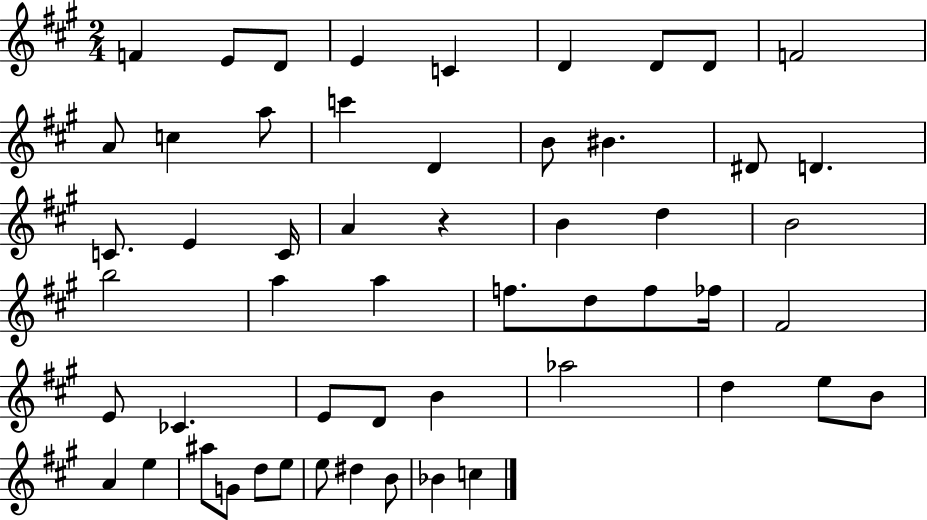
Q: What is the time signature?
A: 2/4